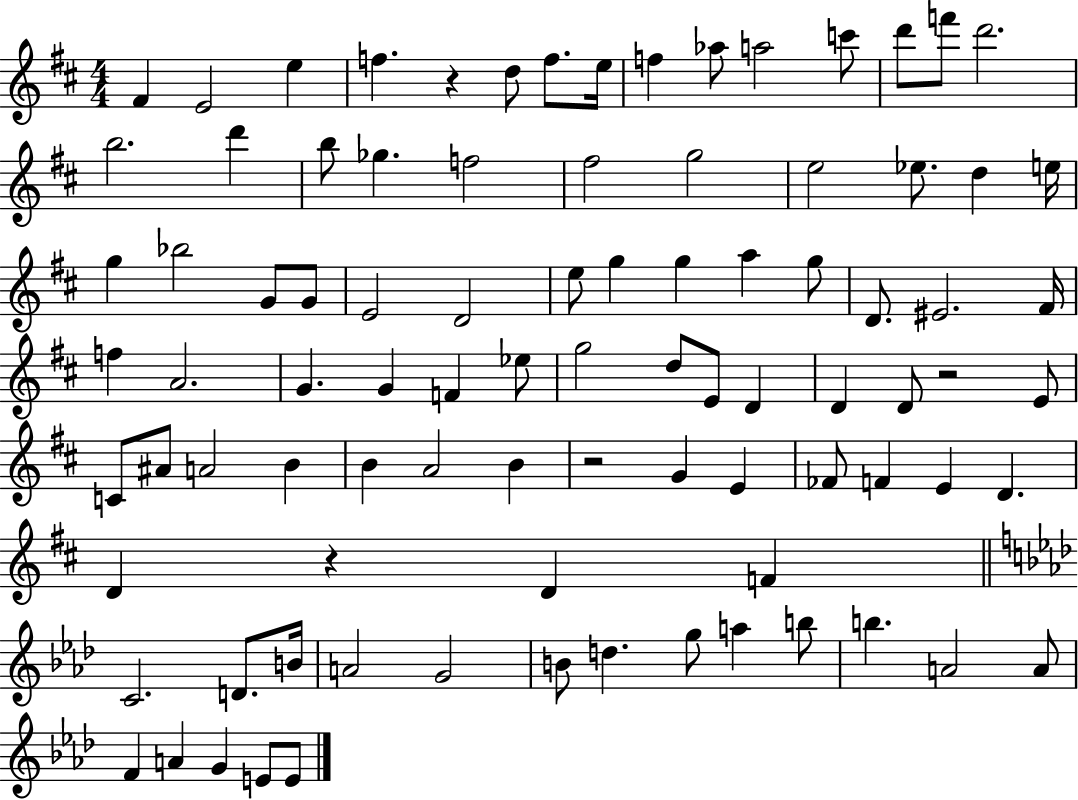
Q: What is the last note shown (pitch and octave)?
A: E4